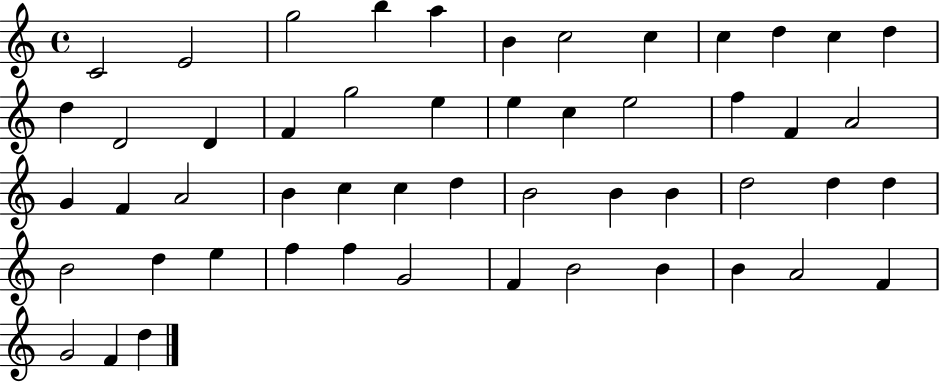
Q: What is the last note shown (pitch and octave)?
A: D5